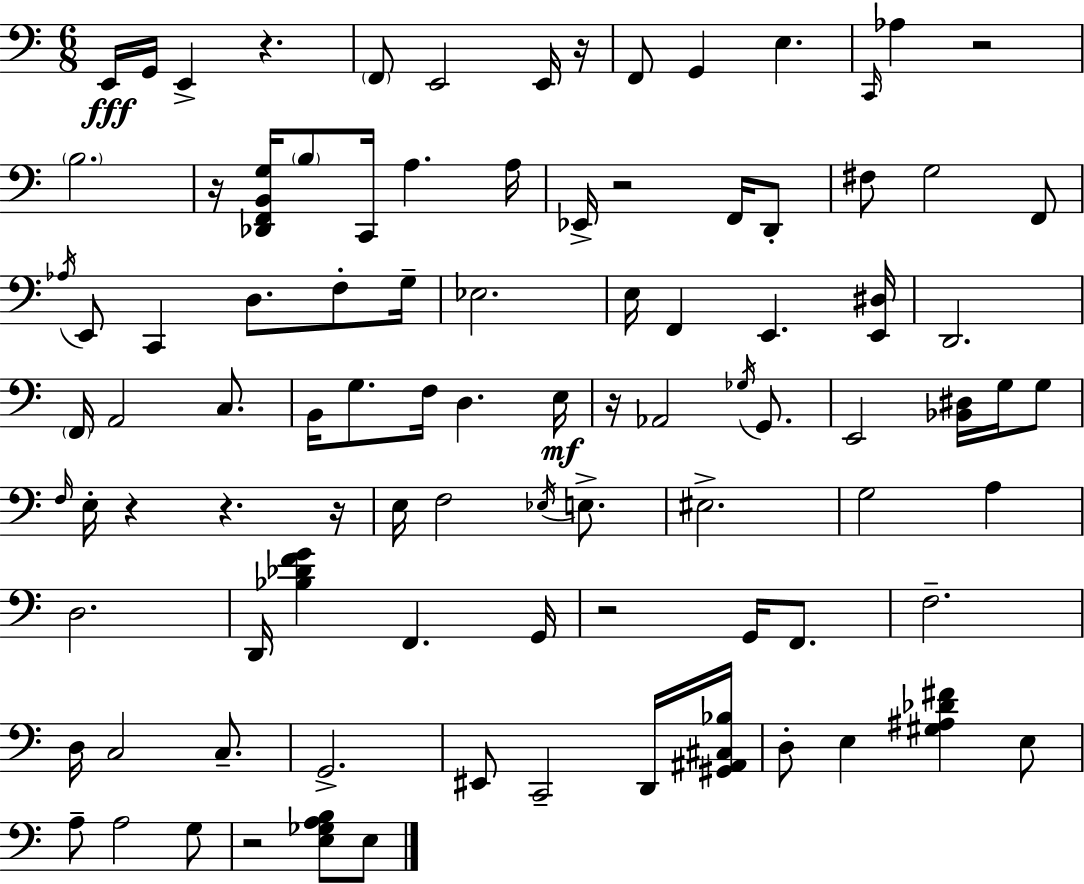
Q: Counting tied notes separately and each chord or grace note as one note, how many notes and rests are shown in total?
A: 95